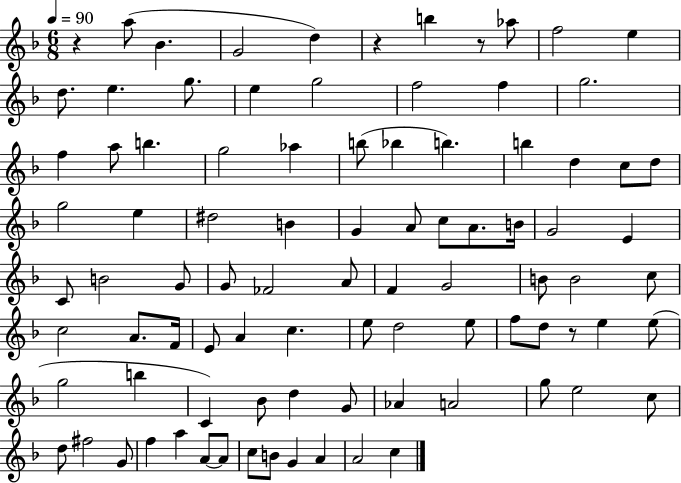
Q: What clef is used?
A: treble